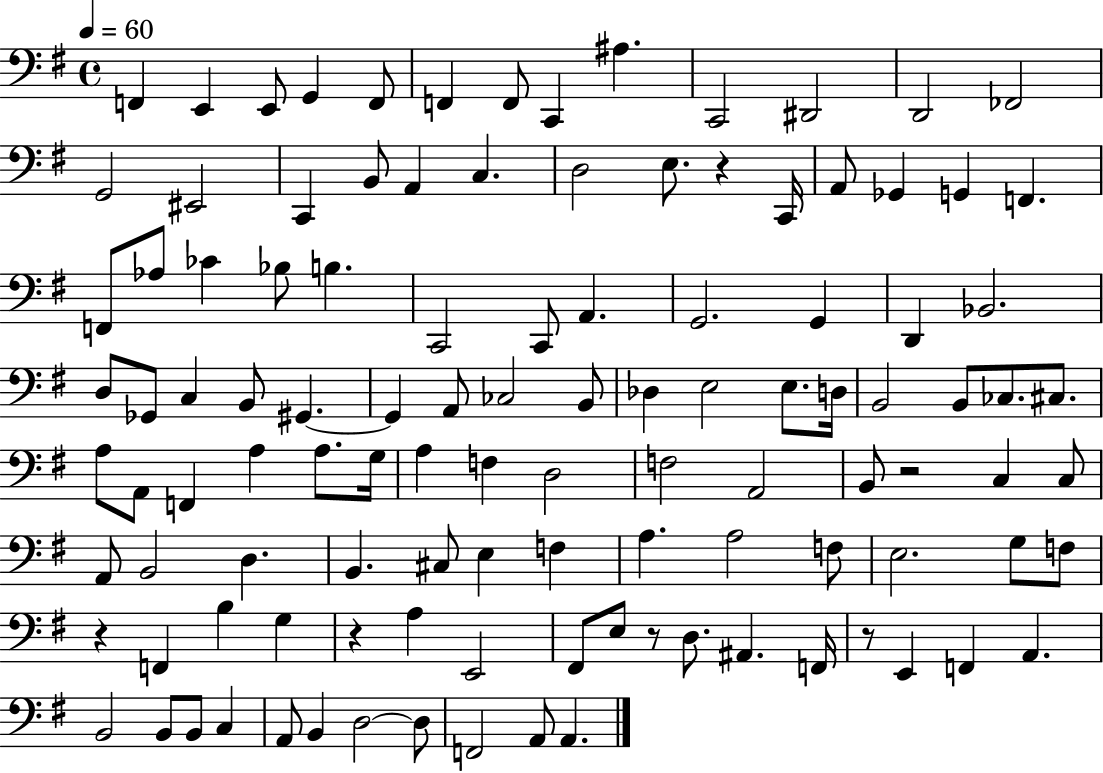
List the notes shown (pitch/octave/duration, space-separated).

F2/q E2/q E2/e G2/q F2/e F2/q F2/e C2/q A#3/q. C2/h D#2/h D2/h Fb2/h G2/h E#2/h C2/q B2/e A2/q C3/q. D3/h E3/e. R/q C2/s A2/e Gb2/q G2/q F2/q. F2/e Ab3/e Cb4/q Bb3/e B3/q. C2/h C2/e A2/q. G2/h. G2/q D2/q Bb2/h. D3/e Gb2/e C3/q B2/e G#2/q. G#2/q A2/e Cb3/h B2/e Db3/q E3/h E3/e. D3/s B2/h B2/e Cb3/e. C#3/e. A3/e A2/e F2/q A3/q A3/e. G3/s A3/q F3/q D3/h F3/h A2/h B2/e R/h C3/q C3/e A2/e B2/h D3/q. B2/q. C#3/e E3/q F3/q A3/q. A3/h F3/e E3/h. G3/e F3/e R/q F2/q B3/q G3/q R/q A3/q E2/h F#2/e E3/e R/e D3/e. A#2/q. F2/s R/e E2/q F2/q A2/q. B2/h B2/e B2/e C3/q A2/e B2/q D3/h D3/e F2/h A2/e A2/q.